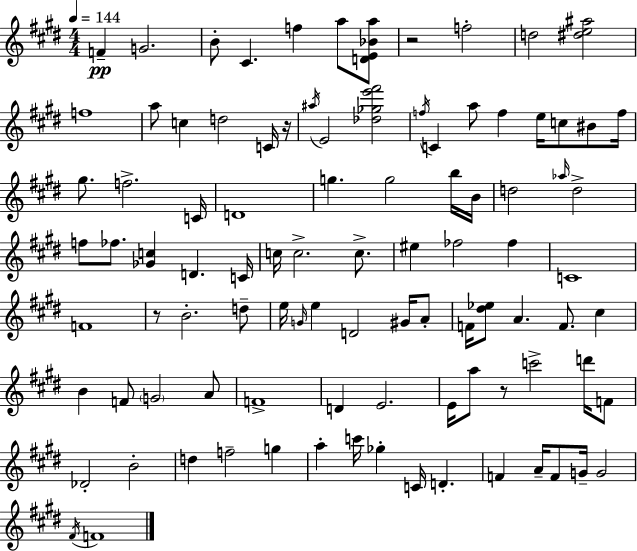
{
  \clef treble
  \numericTimeSignature
  \time 4/4
  \key e \major
  \tempo 4 = 144
  f'4--\pp g'2. | b'8-. cis'4. f''4 a''8 <d' e' bes' a''>8 | r2 f''2-. | d''2 <dis'' e'' ais''>2 | \break f''1 | a''8 c''4 d''2 c'16 r16 | \acciaccatura { ais''16 } e'2 <des'' ges'' e''' fis'''>2 | \acciaccatura { f''16 } c'4 a''8 f''4 e''16 c''8 bis'8 f''16 | \break gis''8. f''2.-> c'16 | d'1 | g''4. g''2 b''16 b'16 | d''2 \grace { aes''16 } d''2-> | \break f''8 fes''8. <ges' c''>4 d'4. c'16 | c''16 c''2.-> c''8.-> | eis''4 fes''2 fes''4 | c'1 | \break f'1 | r8 b'2.-. d''8-- | e''16 \grace { g'16 } e''4 d'2 gis'16 a'8-. | f'16 <dis'' ees''>8 a'4. f'8. cis''4 | \break b'4 f'8 \parenthesize g'2 a'8 | f'1-> | d'4 e'2. | e'16 a''8 r8 c'''2-> d'''16 f'8 | \break des'2-. b'2-. | d''4 f''2-- g''4 | a''4-. c'''16 ges''4-. c'16 d'4.-. | f'4 a'16-- f'8 g'16-- g'2 | \break \acciaccatura { fis'16 } f'1 | \bar "|."
}